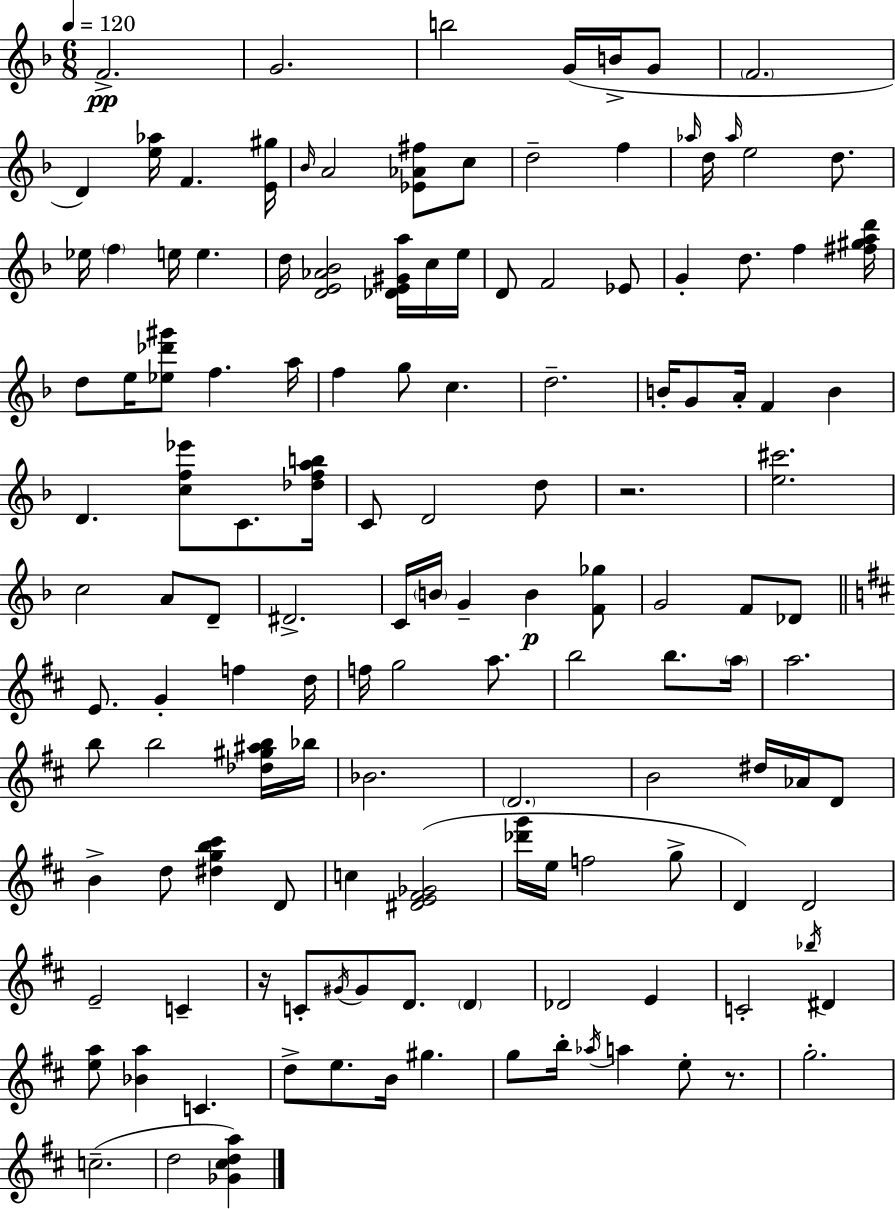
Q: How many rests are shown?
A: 3